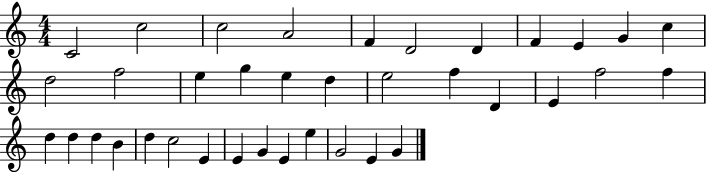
C4/h C5/h C5/h A4/h F4/q D4/h D4/q F4/q E4/q G4/q C5/q D5/h F5/h E5/q G5/q E5/q D5/q E5/h F5/q D4/q E4/q F5/h F5/q D5/q D5/q D5/q B4/q D5/q C5/h E4/q E4/q G4/q E4/q E5/q G4/h E4/q G4/q